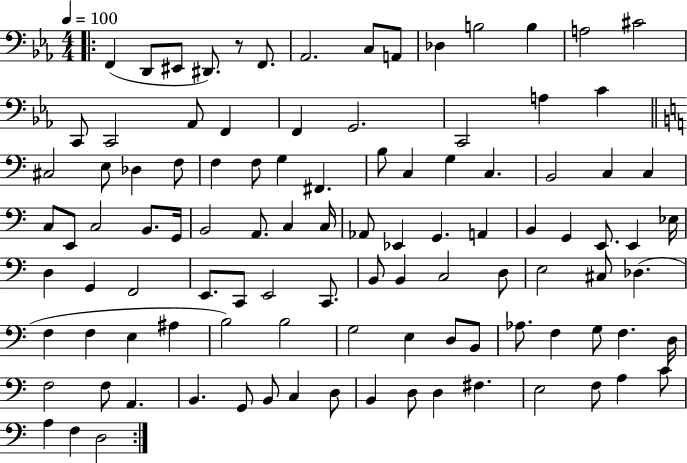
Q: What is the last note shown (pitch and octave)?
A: D3